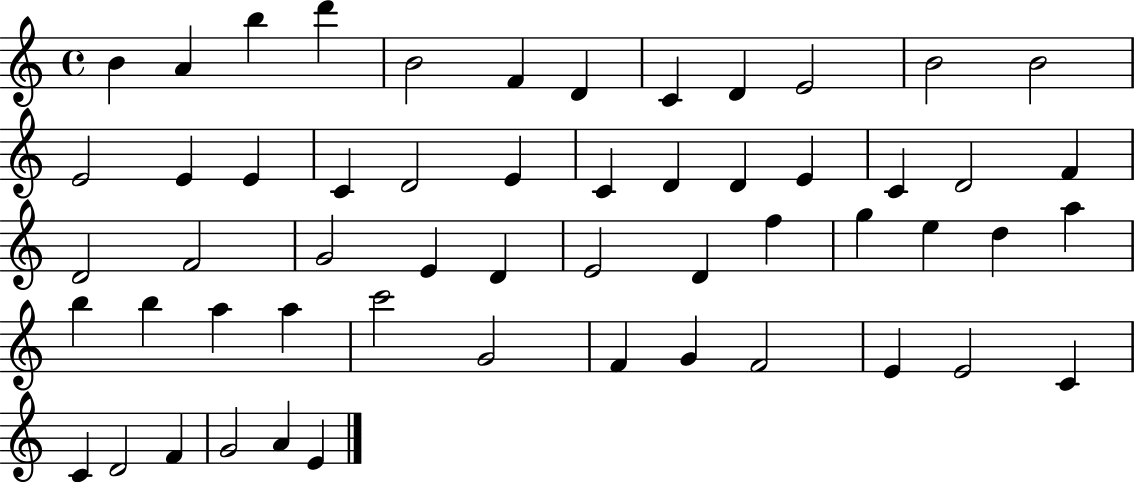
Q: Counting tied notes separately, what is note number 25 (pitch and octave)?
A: F4